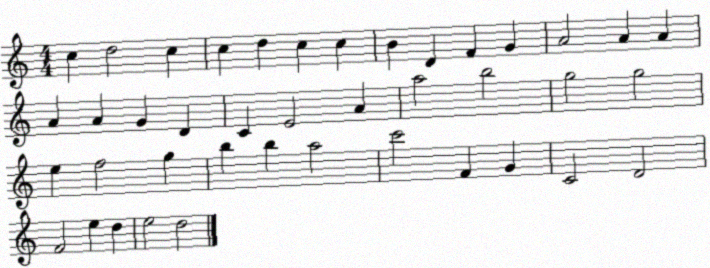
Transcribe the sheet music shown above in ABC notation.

X:1
T:
M:4/4
L:1/8
K:C
c2 d4 c2 | c2 d2 c2 c2 | B2 D2 F2 G2 | A4 A2 A2 |
A2 A2 G2 D2 | C2 E4 A2 | a4 b4 | g4 g4 |
e2 f4 g2 | b2 b2 a4 | c'4 F2 G2 | C4 D4 |
F4 e2 d2 | e4 d4 |]